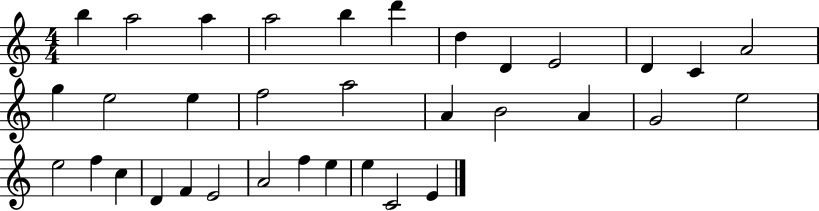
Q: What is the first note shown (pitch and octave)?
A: B5